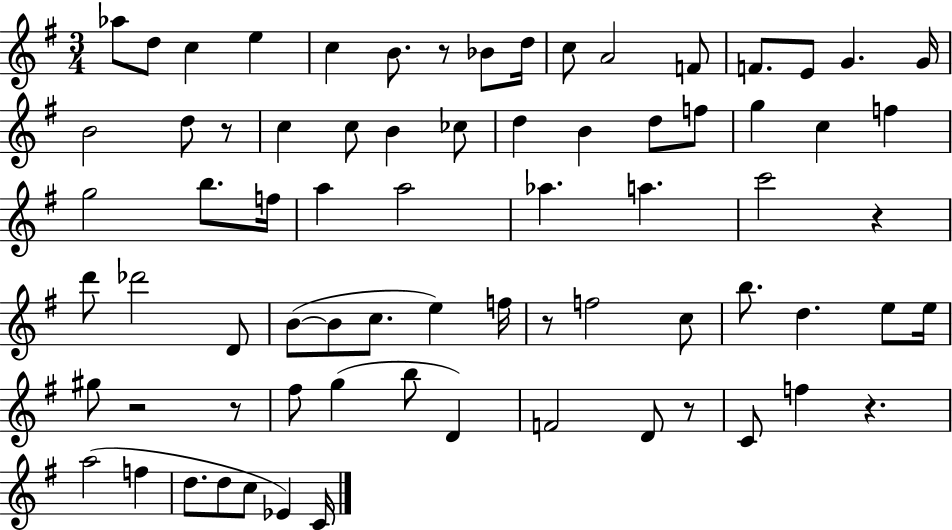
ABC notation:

X:1
T:
M:3/4
L:1/8
K:G
_a d c2 e2 | c2 B3/2 z _B d/2 | c A4 =F | =F3/2 E G3 G/2 |
B4 d z | c2 c B2 _c | d2 B2 d =f | g2 c2 =f2 |
g4 b3/2 =f/2 | a2 a4 | _a3 =a3 | c'4 z2 |
d' _d'4 =D | (B- B c3/2 e2) =f/2 | z =f4 c | b3/2 d3 e e/2 |
^g z4 z | f (g2 b D2) | =F4 D z | C =f2 z3 |
(a4 =f2 | d3/2 d c _E2) C/2 |]